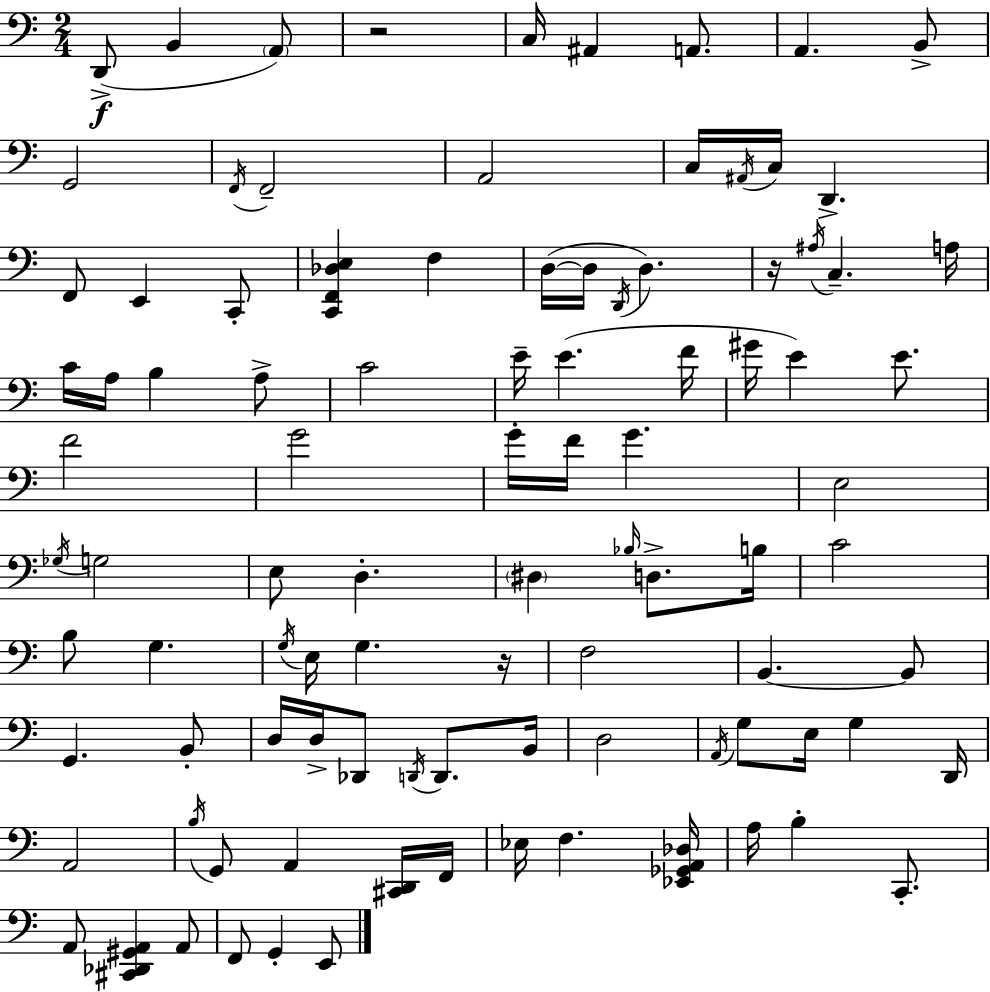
D2/e B2/q A2/e R/h C3/s A#2/q A2/e. A2/q. B2/e G2/h {F2/s} F2/h A2/h C3/s {A#2/s} C3/s D2/q. F2/e E2/q C2/e [C2,F2,Db3,E3]/q F3/q D3/s D3/s {D2/s} D3/q. R/s {A#3/s} C3/q. A3/s C4/s A3/s B3/q A3/e C4/h E4/s E4/q. F4/s G#4/s E4/q E4/e. F4/h G4/h G4/s F4/s G4/q. E3/h {Gb3/s} G3/h E3/e D3/q. D#3/q {Bb3/s} D3/e. B3/s C4/h B3/e G3/q. {G3/s} E3/s G3/q. R/s F3/h B2/q. B2/e G2/q. B2/e D3/s D3/s Db2/e {D2/s} D2/e. B2/s D3/h {A2/s} G3/e E3/s G3/q D2/s A2/h {B3/s} G2/e A2/q [C#2,D2]/s F2/s Eb3/s F3/q. [Eb2,Gb2,A2,Db3]/s A3/s B3/q C2/e. A2/e [C#2,Db2,G#2,A2]/q A2/e F2/e G2/q E2/e